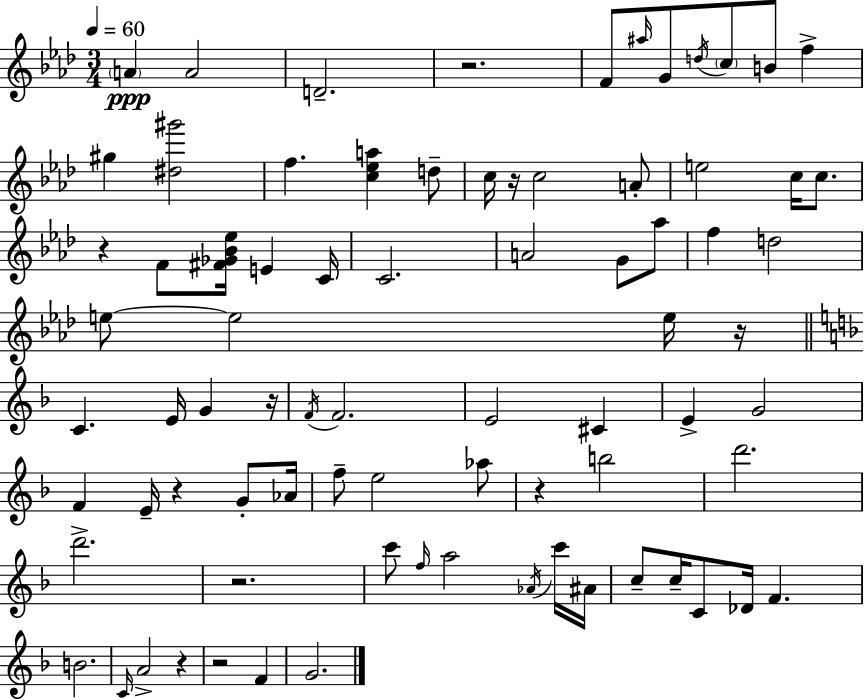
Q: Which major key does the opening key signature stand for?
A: Ab major